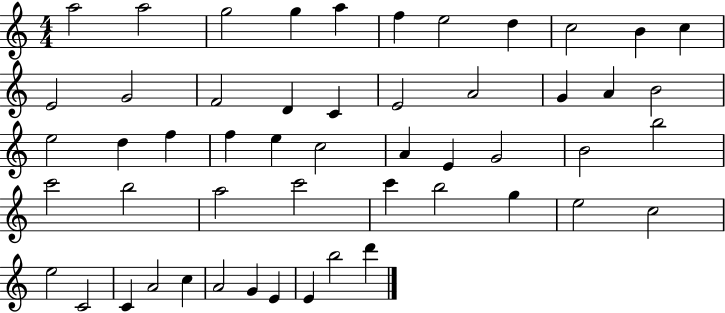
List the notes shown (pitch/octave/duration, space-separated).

A5/h A5/h G5/h G5/q A5/q F5/q E5/h D5/q C5/h B4/q C5/q E4/h G4/h F4/h D4/q C4/q E4/h A4/h G4/q A4/q B4/h E5/h D5/q F5/q F5/q E5/q C5/h A4/q E4/q G4/h B4/h B5/h C6/h B5/h A5/h C6/h C6/q B5/h G5/q E5/h C5/h E5/h C4/h C4/q A4/h C5/q A4/h G4/q E4/q E4/q B5/h D6/q